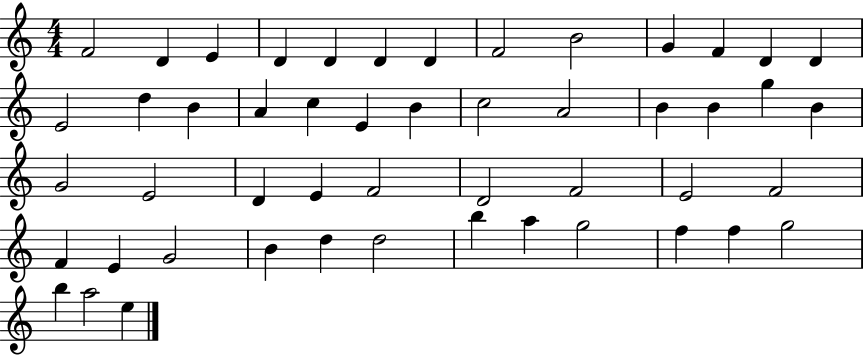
X:1
T:
M:4/4
L:1/8
K:C
F4 D2 E2 | D2 D2 D2 D2 | F4 B4 | G2 F2 D2 D2 |
E4 d2 B2 | A2 c2 E2 B2 | c4 A4 | B2 B2 g2 B2 |
G4 E4 | D2 E2 F4 | D4 F4 | E4 F4 |
F2 E2 G4 | B2 d2 d4 | b2 a2 g4 | f2 f2 g4 |
b2 a4 e2 |]